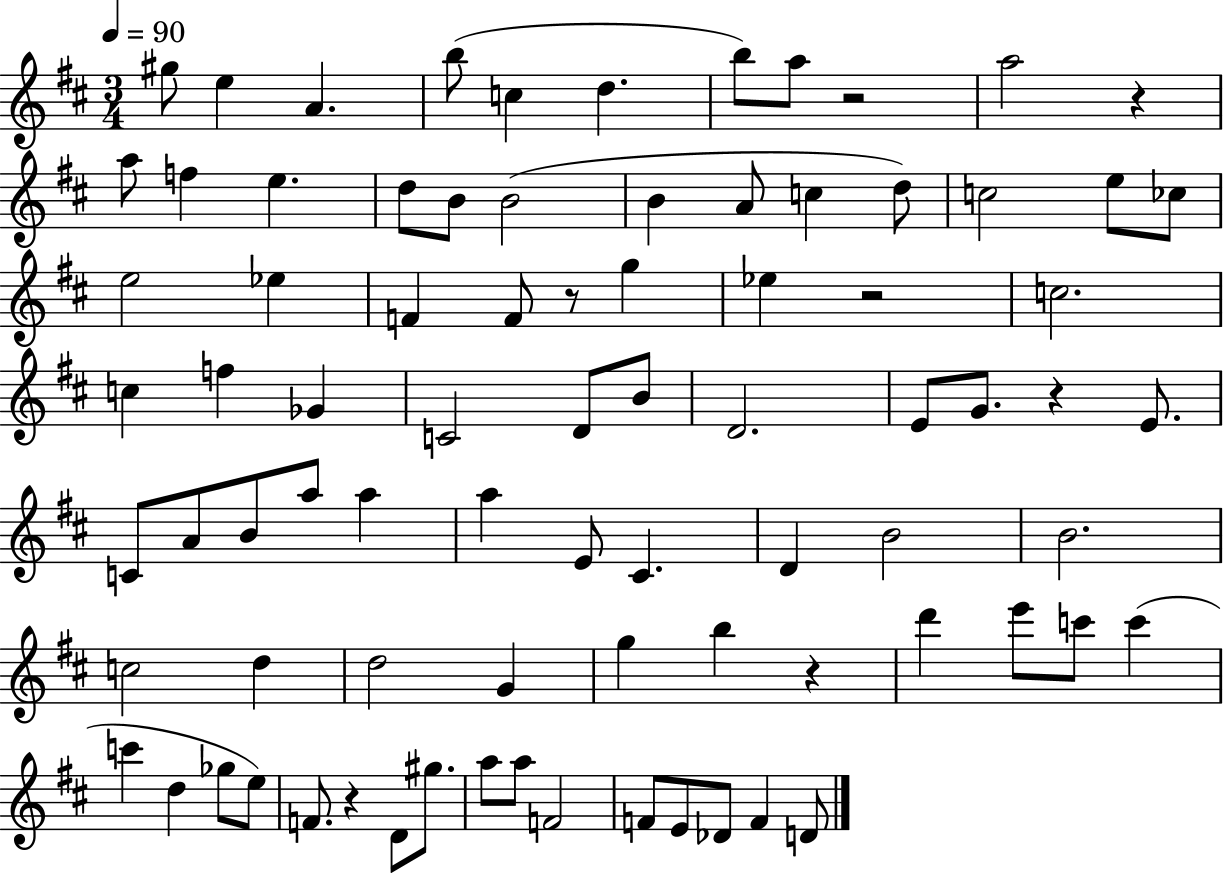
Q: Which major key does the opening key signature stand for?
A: D major